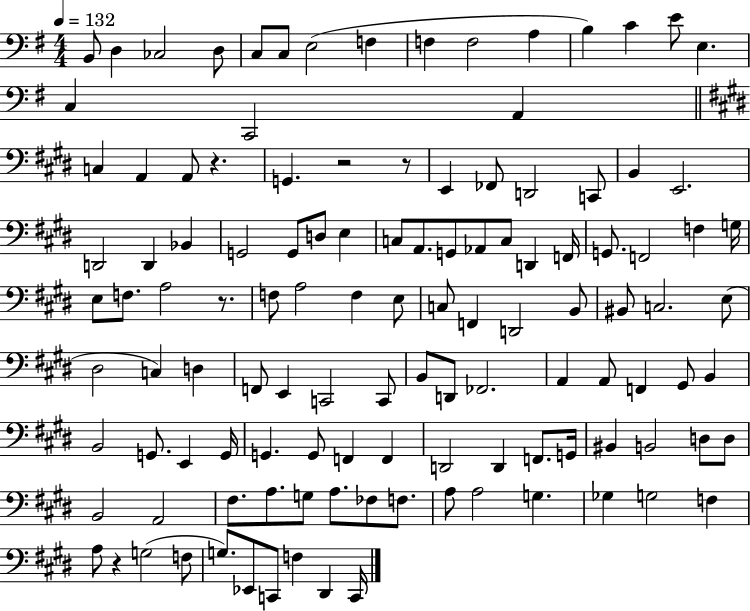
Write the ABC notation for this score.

X:1
T:
M:4/4
L:1/8
Q:1/4=132
K:G clef=bass
B,, D,2 _C,4 D, | C, C, (E,4 =F,2 | =F,2 =F,4 A,2 | B,2) C2 E E,3 |
C,2 C,,4 A,,2 ||
K:E clef=bass
=C,2 A,,2 A,, z3 | =G,,3 z4 z | E,,2 _F,, =D,,4 =C,, | B,,2 E,,6 |
=D,,4 =D,,2 _B,,2 | =G,,4 =G,, =D, E,2 | =C, A,,3/2 =G,, _A,, =C, =D,,2 =F,,/2 | =G,,3/2 =F,,4 =F,2 =G,/2 |
E, =F,3/2 A,4 z3/2 | =F, A,4 =F,2 E, | =C, =F,,2 =D,,4 B,, | ^B,, =C,6 (E, |
D,4 =C,2) =D,2 | =F,, E,,2 =C,,4 =C,, | B,, =D,, _F,,6 | A,,2 A,, =F,,2 G,, B,,2 |
B,,4 =G,,3/2 E,,2 =G,,/2 | =G,,3 =G,, =F,,2 =F,,2 | =D,,4 =D,,2 =F,,3/2 =G,,/2 | ^B,,2 =B,,4 =D, =D, |
B,,4 A,,4 | F,3/2 A,3/2 =G, A,3/2 _F, =F,3/2 | A, A,4 =G,3 | _G,2 =G,4 =F,2 |
A, z2 (=G,4 =F, | =G,3/2) _E,, =C,, =F,2 D,,2 =C,,/2 |]